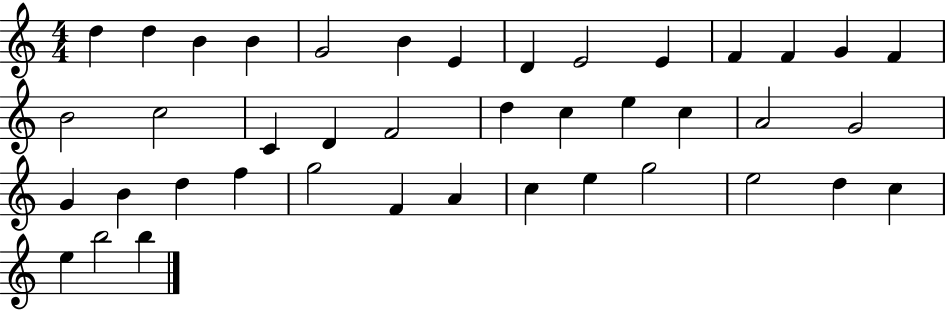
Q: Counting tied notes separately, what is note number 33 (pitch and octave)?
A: C5